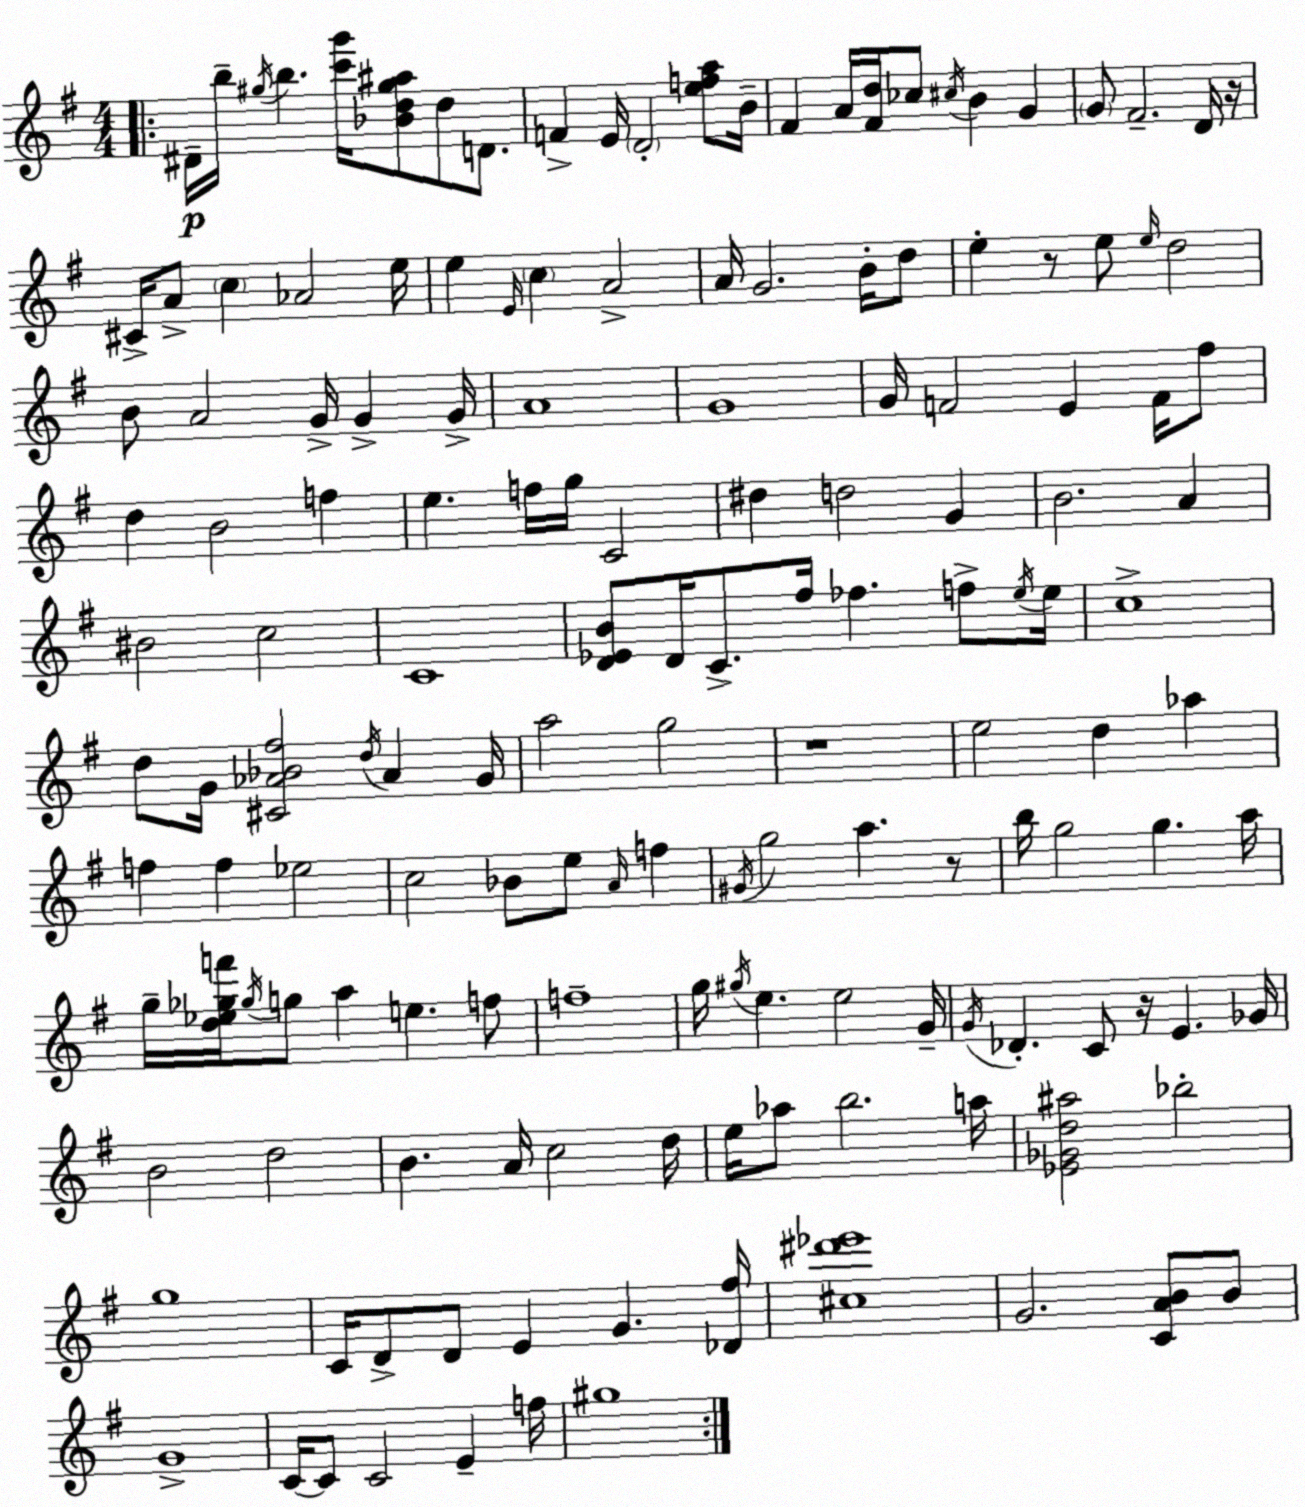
X:1
T:
M:4/4
L:1/8
K:G
|: !p!!tenuto!^D/2 !tenuto!b/2 {/^g/2} b3 [c'=g']/2 [_B=d^g^a] =d =D3/2 | !accent!=F2 E/2 .D4 [e=fa] !tenuto!B/2 | F2 A/2 [Fd]/2 _c {/^c/2} B2 G2 | G !tenuto!F6 D/2 z/2 |
!accent!^C/2 !accent!A =c2 _A4 e/2 | e2 {E/2} c2 !accent!A4 | A/2 G6 .B/2 d | .e2 z e {e/2} d4 |
B A4 !accent!G/2 !accent!G2 !accent!G/2 | A8 | G8 | G/2 =F4 E2 =F/2 ^f |
d2 B4 =f2 | e3 =f/2 g/2 C4 | ^d2 =d4 G2 | B6 A2 |
^B4 c4 | C8 | [D_EB] D/2 !accent!C3/2 f/2 _f3 !accent!=f {/=e/2} =e/2 | !accent!c8 |
d G/2 [^C_A_Bf]4 {/d/2} _A2 G/2 | a4 g4 | z8 | e4 d2 _a2 |
=f2 =f2 _e4 | c4 _B e {A/2} =f2 | {/^G/2} =g4 a3 z | b/2 g4 g3 a/2 |
!tenuto!g/2 [d_e_g=f']/2 {/_g/2} =g a2 =e3 =f | !tenuto!=f8 | g/2 {/^g/2} e3 e4 !tenuto!=G/2 | {/G/2} ._D3 C z/2 E3 _G/2 |
B4 d4 | B3 A/2 c4 d/2 | e/2 _a b6 =a/2 | [_E_Gd^a]4 ._b4 |
g8 | C/2 !accent!D D E2 G3 [_Df]/2 | [^c^d'_e']8 | G6 [CAB] B |
!accent!G8 | C/2- C C4 !tenuto!E2 =f/2 | ^g8 :|